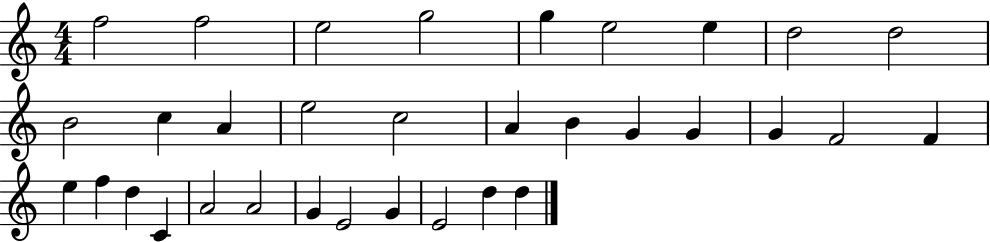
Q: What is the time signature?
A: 4/4